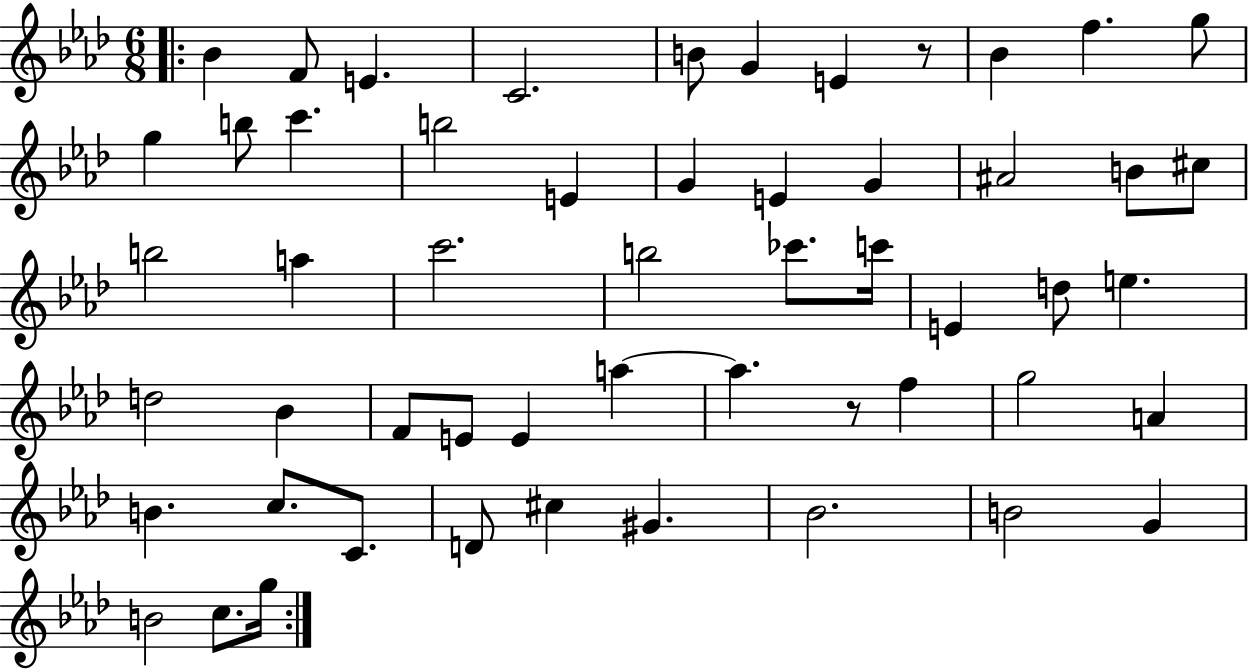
{
  \clef treble
  \numericTimeSignature
  \time 6/8
  \key aes \major
  \repeat volta 2 { \bar ".|:" bes'4 f'8 e'4. | c'2. | b'8 g'4 e'4 r8 | bes'4 f''4. g''8 | \break g''4 b''8 c'''4. | b''2 e'4 | g'4 e'4 g'4 | ais'2 b'8 cis''8 | \break b''2 a''4 | c'''2. | b''2 ces'''8. c'''16 | e'4 d''8 e''4. | \break d''2 bes'4 | f'8 e'8 e'4 a''4~ | a''4. r8 f''4 | g''2 a'4 | \break b'4. c''8. c'8. | d'8 cis''4 gis'4. | bes'2. | b'2 g'4 | \break b'2 c''8. g''16 | }
}